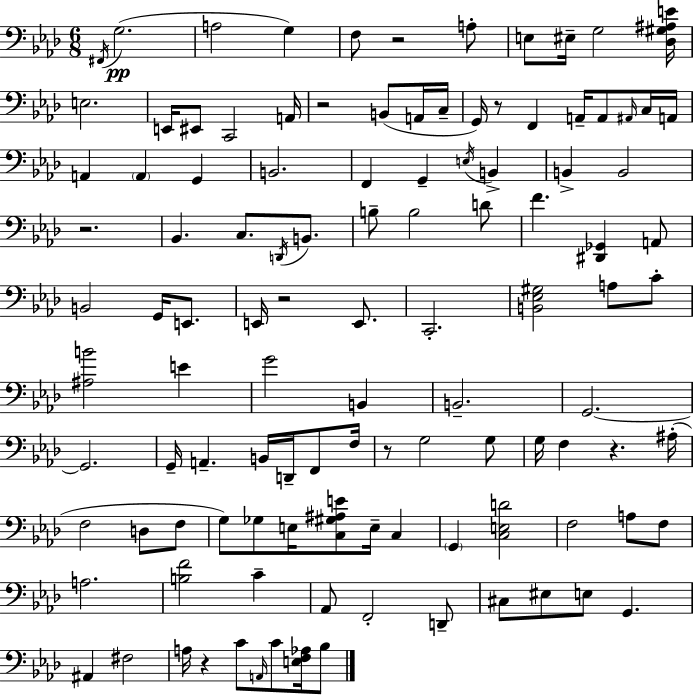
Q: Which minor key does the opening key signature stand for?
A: F minor